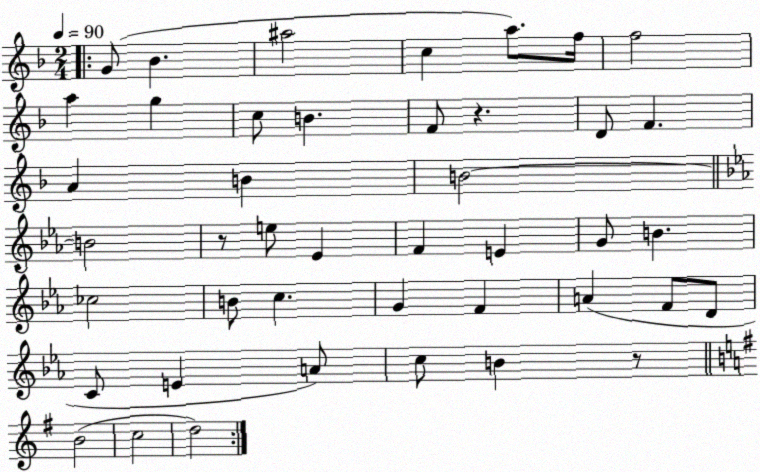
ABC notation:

X:1
T:
M:2/4
L:1/8
Q:1/4=90
K:F
|: (G B3 | ^a4 | c2 a3/2) f/2 | f4 |
a2 g2 | c =B3 | F z3 | D F3 |
A2 =B2 | =B4- ||
K:Eb
=B4 | z =e _E2 | F2 =E2 | G =B3 |
_c4 | =B c3 | G2 F2 | (=A2 F D |
C =E2 =A) | c =B2 z ||
K:Em
(B4 | c4 | d4) :|